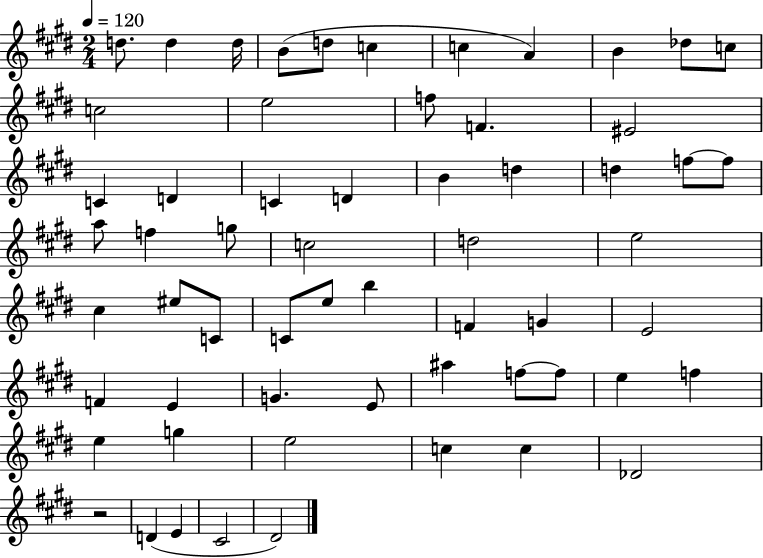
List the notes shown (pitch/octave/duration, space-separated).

D5/e. D5/q D5/s B4/e D5/e C5/q C5/q A4/q B4/q Db5/e C5/e C5/h E5/h F5/e F4/q. E#4/h C4/q D4/q C4/q D4/q B4/q D5/q D5/q F5/e F5/e A5/e F5/q G5/e C5/h D5/h E5/h C#5/q E#5/e C4/e C4/e E5/e B5/q F4/q G4/q E4/h F4/q E4/q G4/q. E4/e A#5/q F5/e F5/e E5/q F5/q E5/q G5/q E5/h C5/q C5/q Db4/h R/h D4/q E4/q C#4/h D#4/h